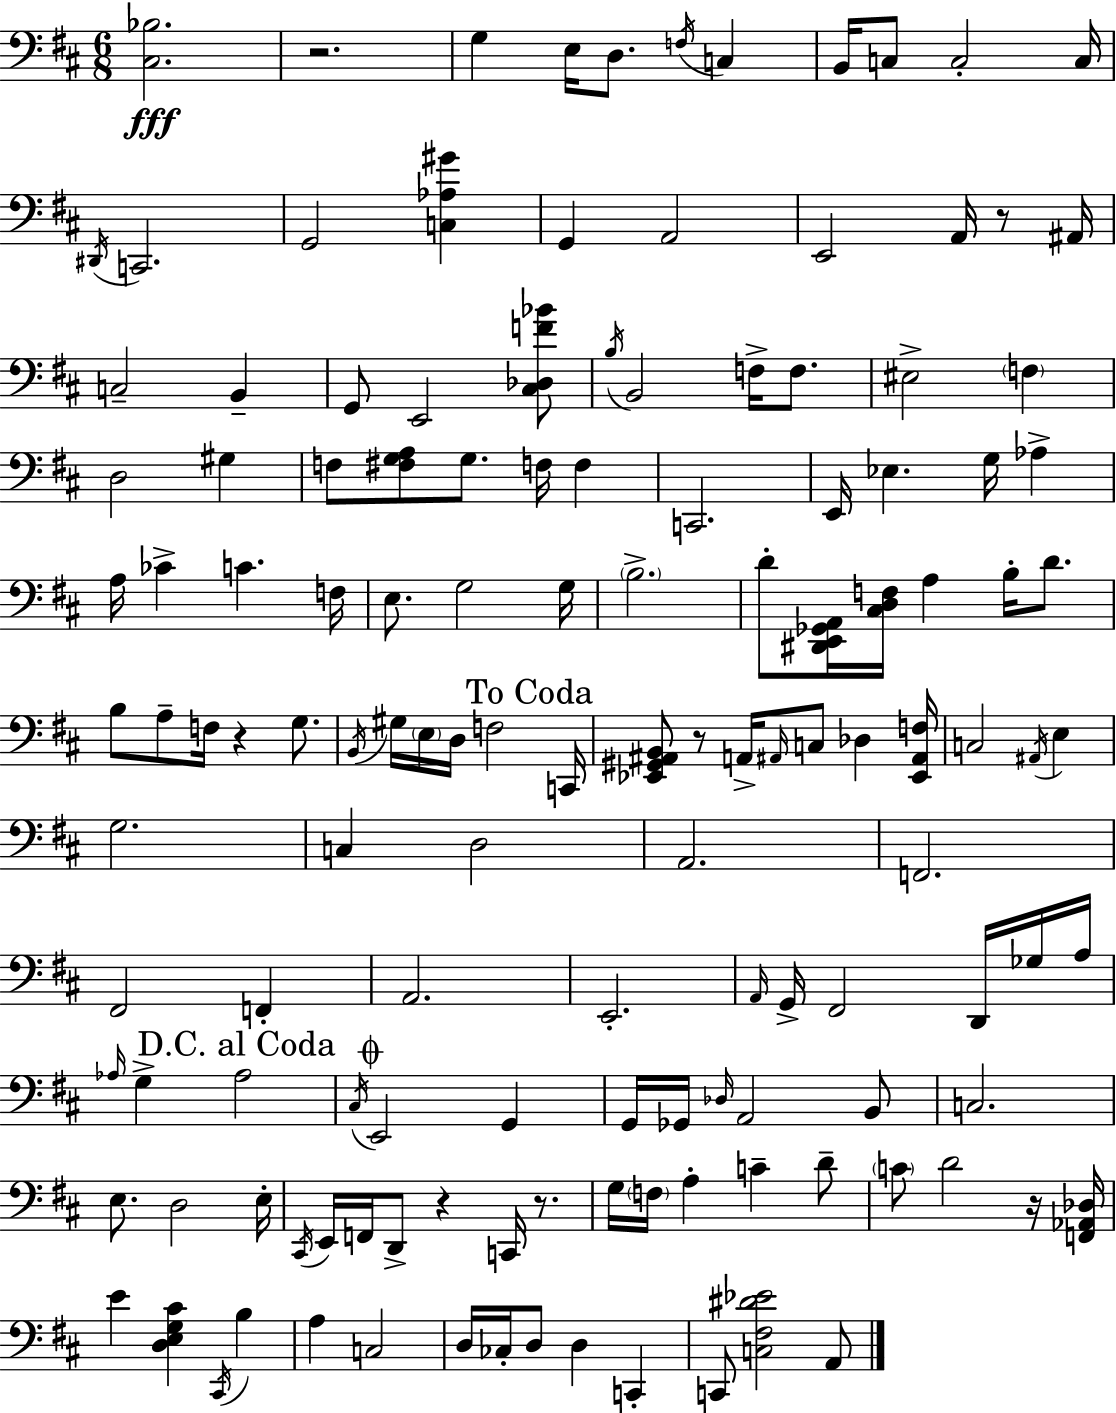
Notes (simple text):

[C#3,Bb3]/h. R/h. G3/q E3/s D3/e. {F3/s} C3/q B2/s C3/e C3/h C3/s {D#2/s} C2/h. G2/h [C3,Ab3,G#4]/q G2/q A2/h E2/h A2/s R/e A#2/s C3/h B2/q G2/e E2/h [C#3,Db3,F4,Bb4]/e {B3/s} B2/h F3/s F3/e. E#3/h F3/q D3/h G#3/q F3/e [F#3,G3,A3]/e G3/e. F3/s F3/q C2/h. E2/s Eb3/q. G3/s Ab3/q A3/s Cb4/q C4/q. F3/s E3/e. G3/h G3/s B3/h. D4/e [D#2,E2,Gb2,A2]/s [C#3,D3,F3]/s A3/q B3/s D4/e. B3/e A3/e F3/s R/q G3/e. {B2/s} G#3/s E3/s D3/s F3/h C2/s [Eb2,G#2,A#2,B2]/e R/e A2/s {A#2/s} C3/e Db3/q [Eb2,A#2,F3]/s C3/h {A#2/s} E3/q G3/h. C3/q D3/h A2/h. F2/h. F#2/h F2/q A2/h. E2/h. {A2/s} G2/s F#2/h D2/s Gb3/s A3/s {Ab3/s} G3/q Ab3/h {C#3/s} E2/h G2/q G2/s Gb2/s {Db3/s} A2/h B2/e C3/h. E3/e. D3/h E3/s {C#2/s} E2/s F2/s D2/e R/q C2/s R/e. G3/s F3/s A3/q C4/q D4/e C4/e D4/h R/s [F2,Ab2,Db3]/s E4/q [D3,E3,G3,C#4]/q {C#2/s} B3/q A3/q C3/h D3/s Cb3/s D3/e D3/q C2/q C2/e [C3,F#3,D#4,Eb4]/h A2/e